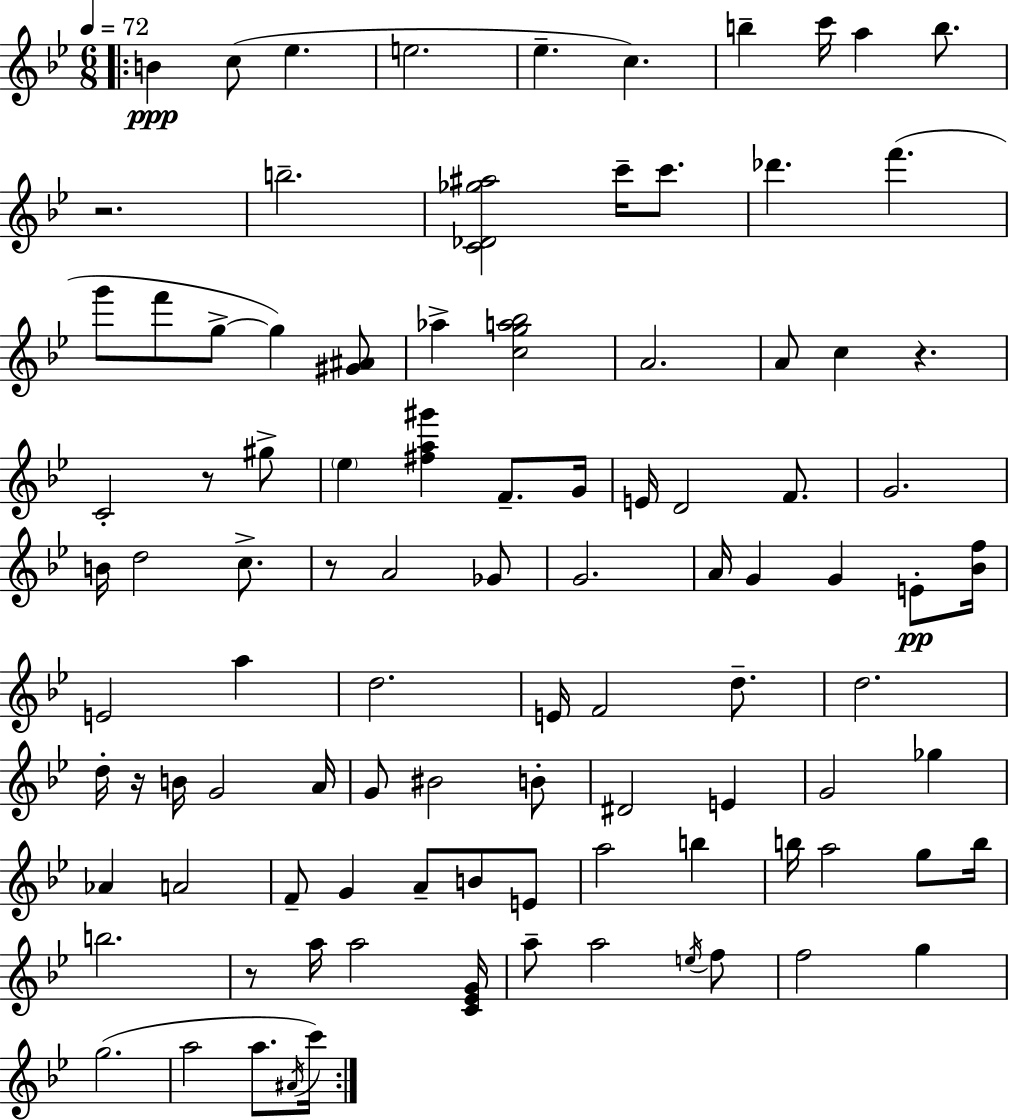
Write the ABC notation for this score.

X:1
T:
M:6/8
L:1/8
Q:1/4=72
K:Bb
|: !ppp!=B2 (c e3 | =e6 | !tenuto!e3 c3) | !tenuto!=b2 c'/2 a2 =b3/2 |
z6 | !tenuto!=b6 | [C_D_g^a]4 !tenuto!c'/2 c'3/2 | _d'3 (f'3 |
g' f' !accent!g- g2) [^G^A] | !accent!_a2 [cg=ab]4 | A6 | A c2 z3 |
.C4 z !accent!^g | e2 [^fa^g']2 !tenuto!=F3/2 =G/2 | =E/2 D4 F3/2 | G6 |
=B/2 d4 !accent!c3/2 | z A4 _G | G6 | A/2 G2 G2 !pp!.=E [Bf]/2 |
=E4 a2 | d6 | =E/2 F4 !tenuto!d3/2 | d6 |
.d/2 z/2 =B/2 G4 A/2 | G ^B4 .=B | ^D4 =E2 | G4 _g2 |
_A2 =A4 | !tenuto!F G2 !tenuto!A =B =E | a4 =b2 | =b/2 a4 g =b/2 |
=b6 | z a/2 a4 [CEG]/2 | !tenuto!a a4 {/=e/2} f | f4 g2 |
(g6 | a4 a3/2 {/^A/2} c'/2) :|